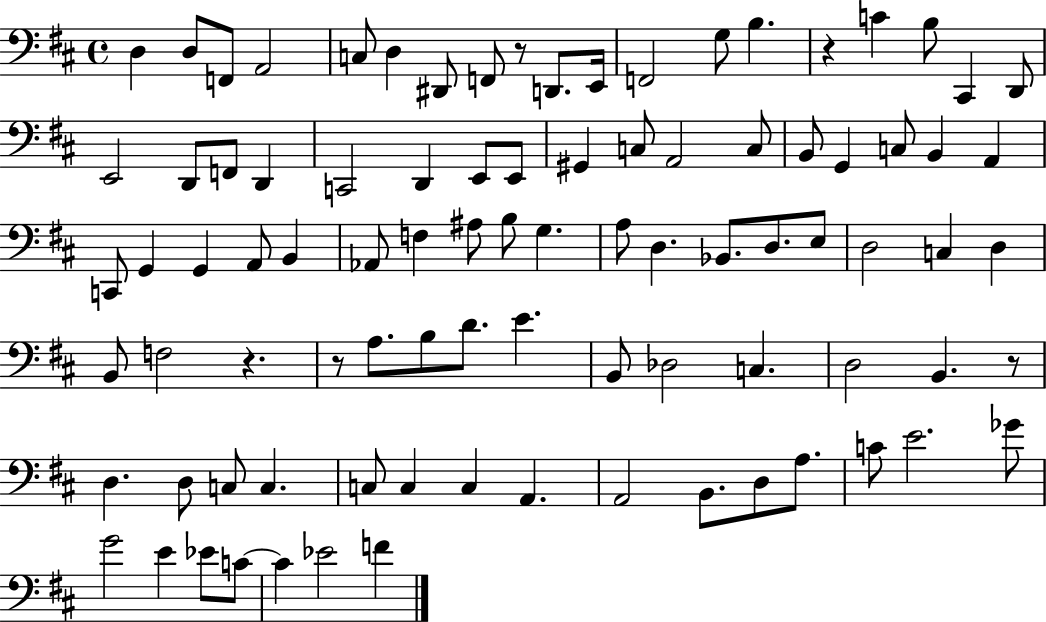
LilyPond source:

{
  \clef bass
  \time 4/4
  \defaultTimeSignature
  \key d \major
  d4 d8 f,8 a,2 | c8 d4 dis,8 f,8 r8 d,8. e,16 | f,2 g8 b4. | r4 c'4 b8 cis,4 d,8 | \break e,2 d,8 f,8 d,4 | c,2 d,4 e,8 e,8 | gis,4 c8 a,2 c8 | b,8 g,4 c8 b,4 a,4 | \break c,8 g,4 g,4 a,8 b,4 | aes,8 f4 ais8 b8 g4. | a8 d4. bes,8. d8. e8 | d2 c4 d4 | \break b,8 f2 r4. | r8 a8. b8 d'8. e'4. | b,8 des2 c4. | d2 b,4. r8 | \break d4. d8 c8 c4. | c8 c4 c4 a,4. | a,2 b,8. d8 a8. | c'8 e'2. ges'8 | \break g'2 e'4 ees'8 c'8~ | c'4 ees'2 f'4 | \bar "|."
}